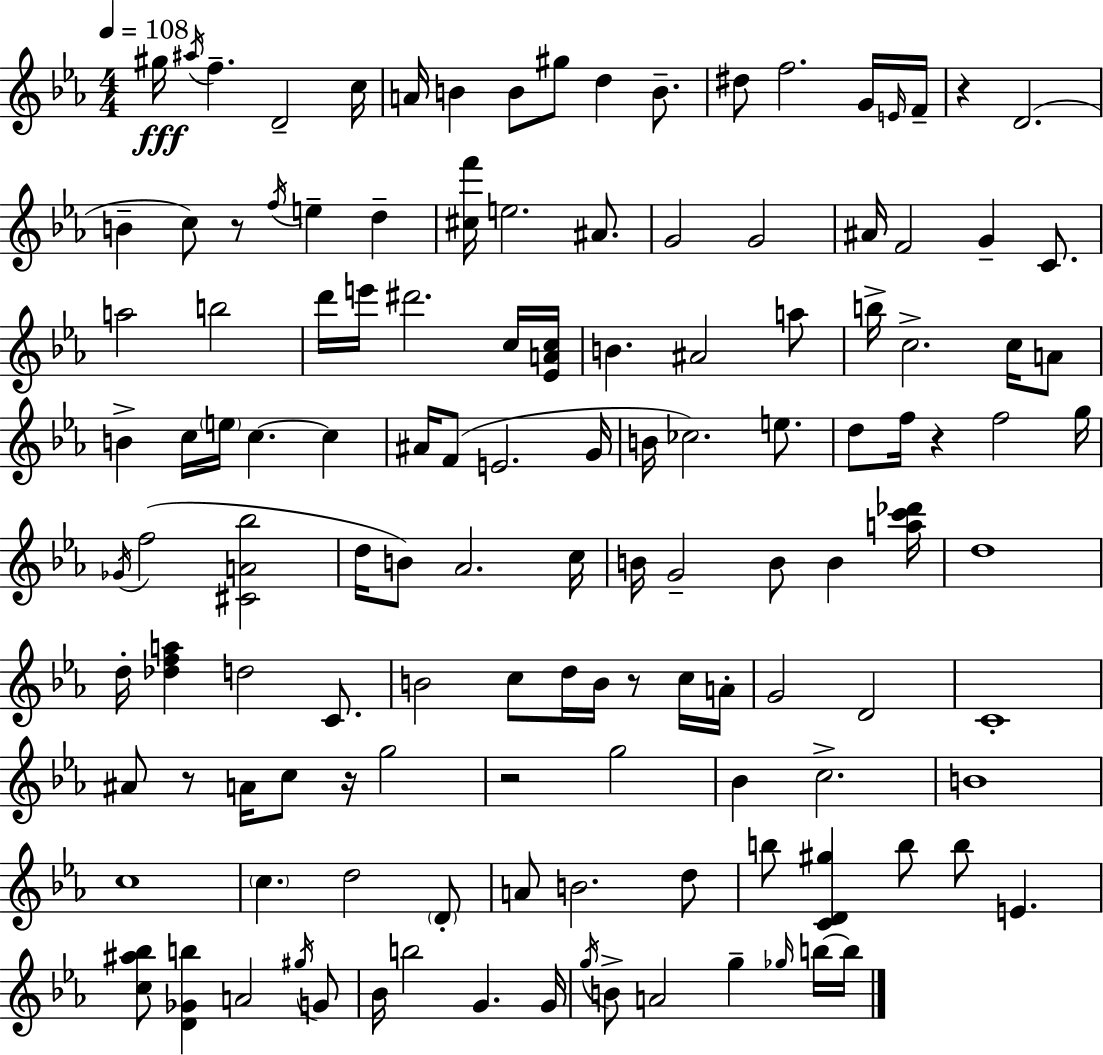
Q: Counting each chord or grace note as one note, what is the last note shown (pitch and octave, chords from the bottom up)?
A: B5